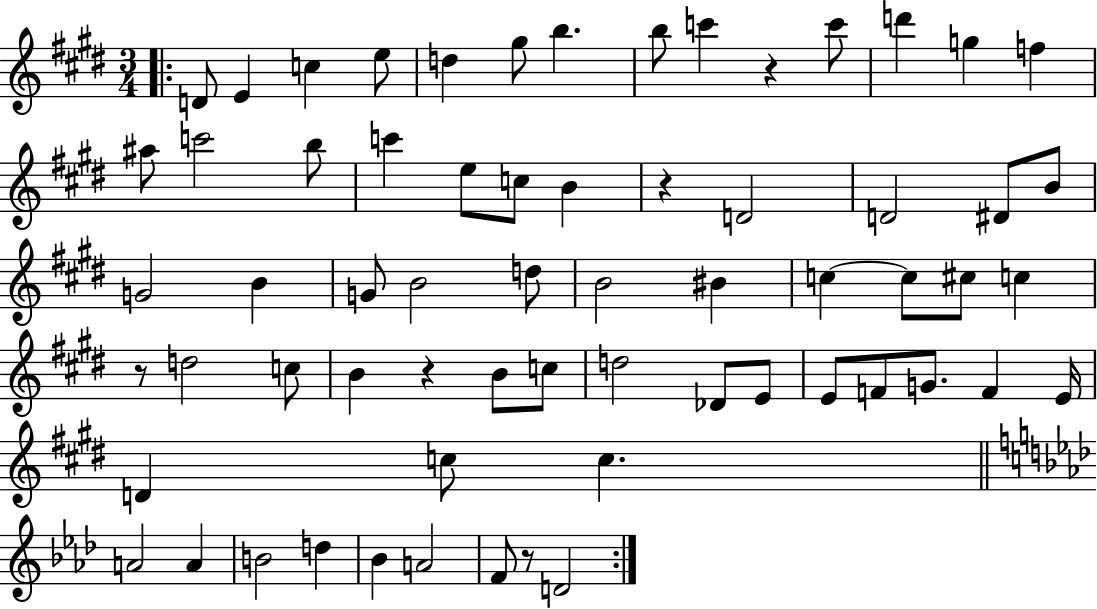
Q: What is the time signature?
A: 3/4